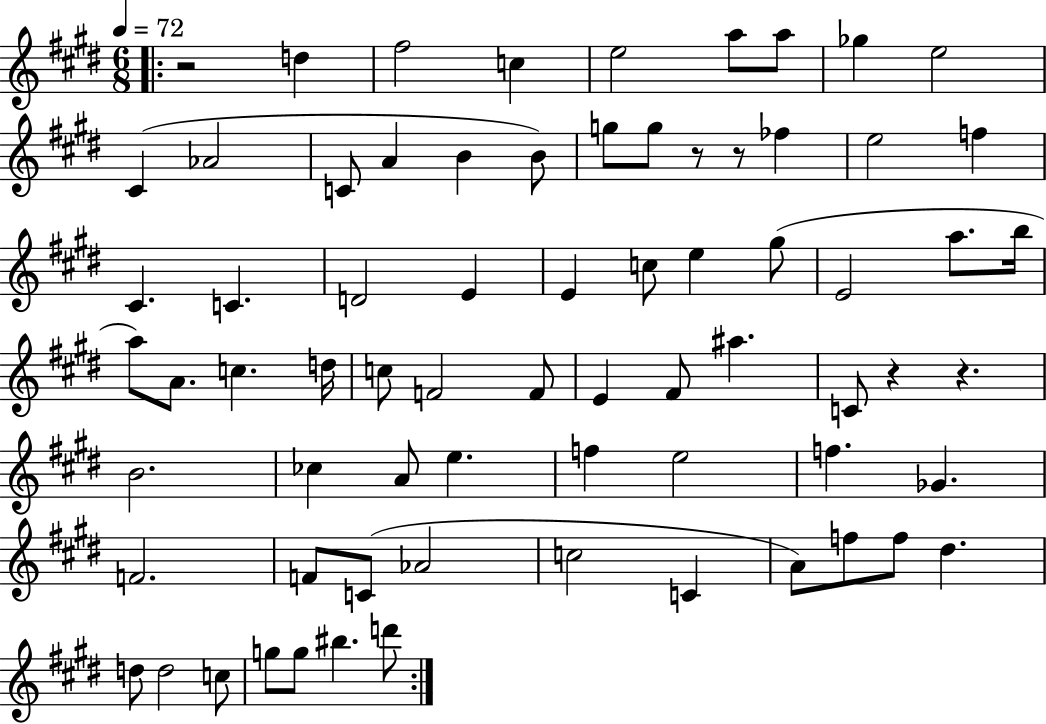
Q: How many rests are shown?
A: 5